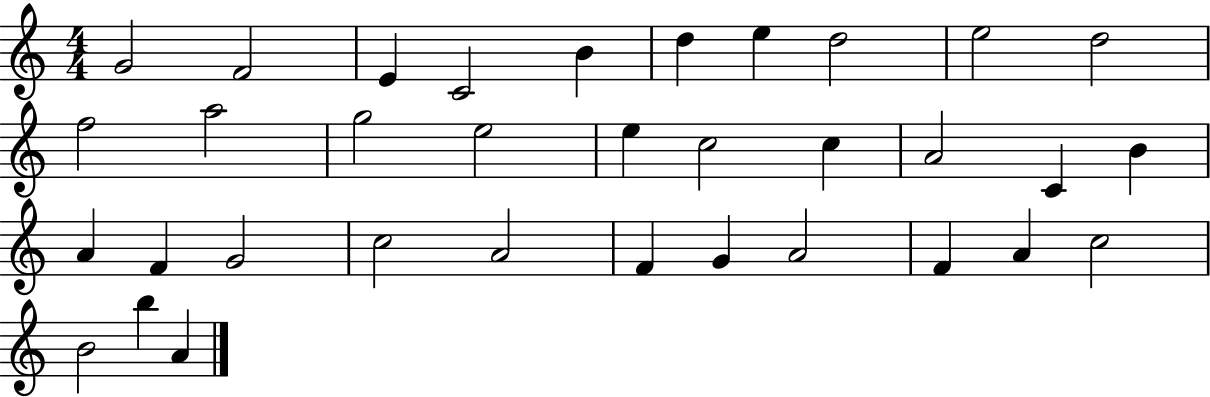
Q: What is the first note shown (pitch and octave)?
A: G4